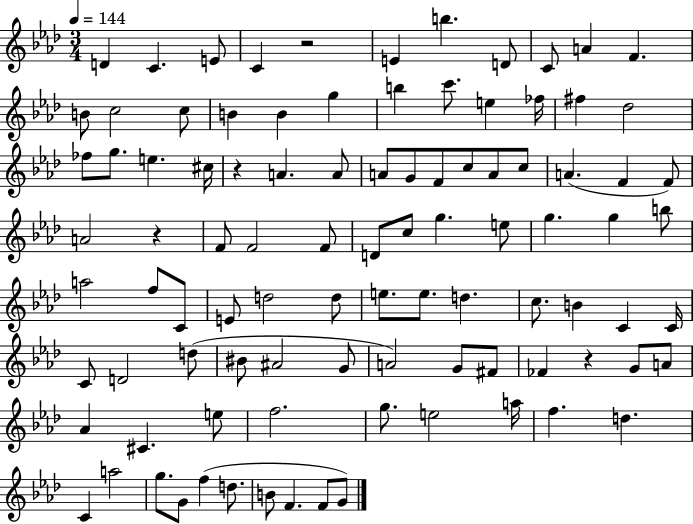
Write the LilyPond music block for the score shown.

{
  \clef treble
  \numericTimeSignature
  \time 3/4
  \key aes \major
  \tempo 4 = 144
  d'4 c'4. e'8 | c'4 r2 | e'4 b''4. d'8 | c'8 a'4 f'4. | \break b'8 c''2 c''8 | b'4 b'4 g''4 | b''4 c'''8. e''4 fes''16 | fis''4 des''2 | \break fes''8 g''8. e''4. cis''16 | r4 a'4. a'8 | a'8 g'8 f'8 c''8 a'8 c''8 | a'4.( f'4 f'8) | \break a'2 r4 | f'8 f'2 f'8 | d'8 c''8 g''4. e''8 | g''4. g''4 b''8 | \break a''2 f''8 c'8 | e'8 d''2 d''8 | e''8. e''8. d''4. | c''8. b'4 c'4 c'16 | \break c'8 d'2 d''8( | bis'8 ais'2 g'8 | a'2) g'8 fis'8 | fes'4 r4 g'8 a'8 | \break aes'4 cis'4. e''8 | f''2. | g''8. e''2 a''16 | f''4. d''4. | \break c'4 a''2 | g''8. g'8 f''4( d''8. | b'8 f'4. f'8 g'8) | \bar "|."
}